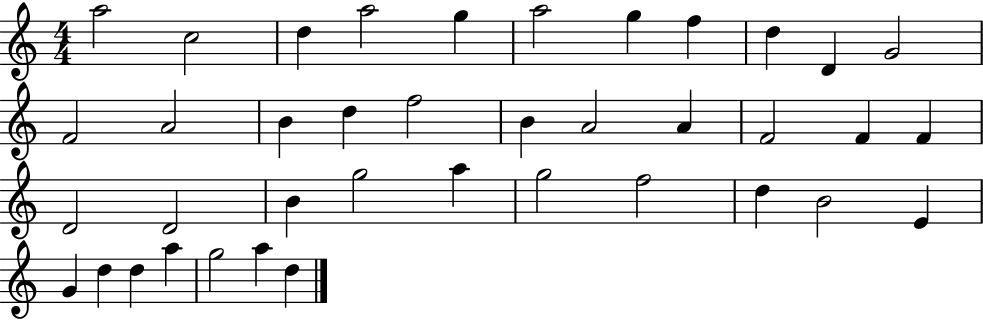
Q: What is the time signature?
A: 4/4